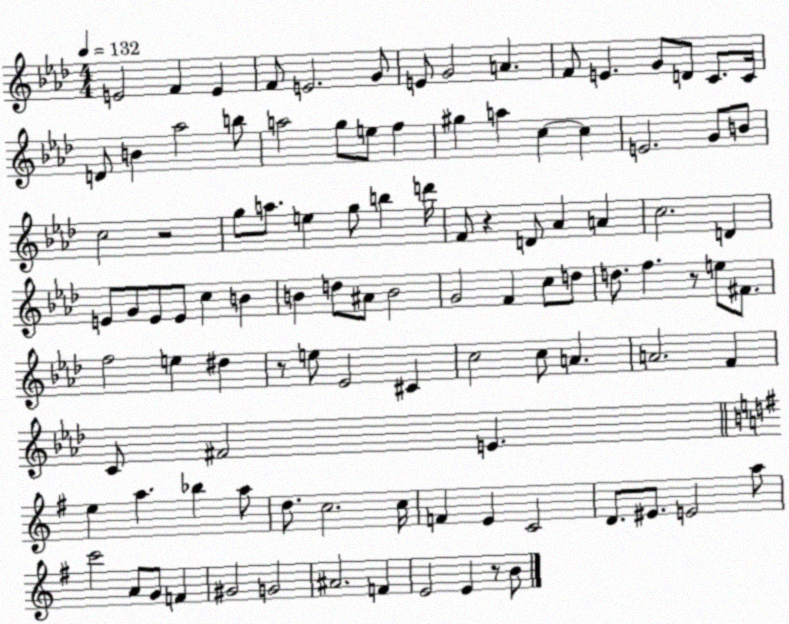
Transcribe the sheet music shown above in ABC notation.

X:1
T:
M:4/4
L:1/8
Q:1/4=132
K:Ab
=E4 F2 =E2 | F =E6 G | =E G4 =A3 | F =E3 G =D C3/2 C/2 |
=D =B2 a4 =b | =a4 g =e f2 | ^g2 =a2 c2- c2 | =E6 G =B |
c4 z4 | g =a3/2 =e2 g =b2 =d'/2 | F z2 =D A2 =A2 | c6 =D2 |
=E G =E =E c2 =B2 | =B2 =d ^A =B4 | G4 F2 c =d | =d3/2 f3 z =e ^F3/2 |
f4 =e2 ^d2 | z =e _E4 ^C2 | c4 c =A3 | =A6 F2 |
C ^F4 =E3 ||
K:G
e2 a3 _b2 a | d3/2 c6 c/2 | =F2 E2 C4 | D3/2 ^E3/2 =E4 a |
c'4 A G =F2 | ^G4 =G4 | ^A6 =F2 | E4 E2 z B |]